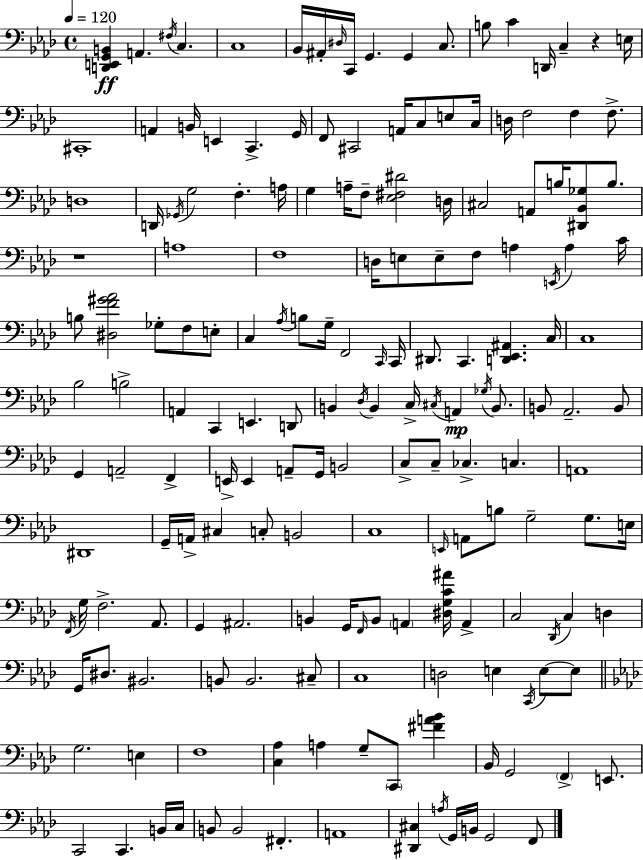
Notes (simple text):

[D2,E2,G2,B2]/q A2/q. {F#3/s} C3/q. C3/w Bb2/s A#2/s {D#3/s} C2/s G2/q. G2/q C3/e. B3/e C4/q D2/s C3/q R/q E3/s C#2/w A2/q B2/s E2/q C2/q. G2/s F2/e C#2/h A2/s C3/e E3/e C3/s D3/s F3/h F3/q F3/e. D3/w D2/s {Gb2/s} G3/h F3/q. A3/s G3/q A3/s F3/e [Eb3,F#3,D#4]/h D3/s C#3/h A2/e B3/s [D#2,Bb2,Gb3]/e B3/e. R/w A3/w F3/w D3/s E3/e E3/e F3/e A3/q {E2/s} A3/q C4/s B3/e [D#3,F4,G#4,Ab4]/h Gb3/e F3/e E3/e C3/q {Ab3/s} B3/e G3/s F2/h {C2/s} C2/s D#2/e. C2/q. [D2,Eb2,A#2]/q. C3/s C3/w Bb3/h B3/h A2/q C2/q E2/q. D2/e B2/q {Db3/s} B2/q C3/s {C#3/s} A2/q {Gb3/s} B2/e. B2/e Ab2/h. B2/e G2/q A2/h F2/q E2/s E2/q A2/e G2/s B2/h C3/e C3/e Cb3/q. C3/q. A2/w D#2/w G2/s A2/s C#3/q C3/e B2/h C3/w {E2/s} A2/e B3/e G3/h G3/e. E3/s {F2/s} G3/s F3/h. Ab2/e. G2/q A#2/h. B2/q G2/s {F2/s} B2/e A2/q [D#3,G3,C4,A#4]/s A2/q C3/h {Db2/s} C3/q D3/q G2/s D#3/e. B#2/h. B2/e B2/h. C#3/e C3/w D3/h E3/q {C2/s} E3/e E3/e G3/h. E3/q F3/w [C3,Ab3]/q A3/q G3/e C2/e [F#4,A4,Bb4]/q Bb2/s G2/h F2/q E2/e. C2/h C2/q. B2/s C3/s B2/e B2/h F#2/q. A2/w [D#2,C#3]/q {A3/s} G2/s B2/s G2/h F2/e